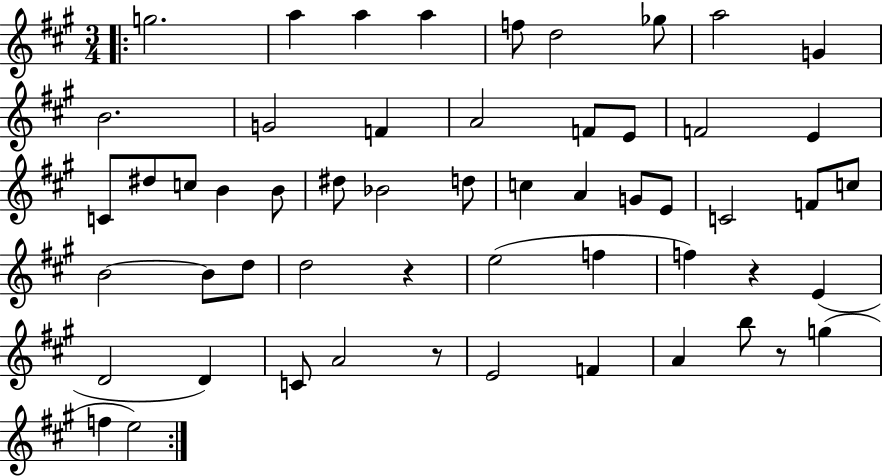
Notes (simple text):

G5/h. A5/q A5/q A5/q F5/e D5/h Gb5/e A5/h G4/q B4/h. G4/h F4/q A4/h F4/e E4/e F4/h E4/q C4/e D#5/e C5/e B4/q B4/e D#5/e Bb4/h D5/e C5/q A4/q G4/e E4/e C4/h F4/e C5/e B4/h B4/e D5/e D5/h R/q E5/h F5/q F5/q R/q E4/q D4/h D4/q C4/e A4/h R/e E4/h F4/q A4/q B5/e R/e G5/q F5/q E5/h